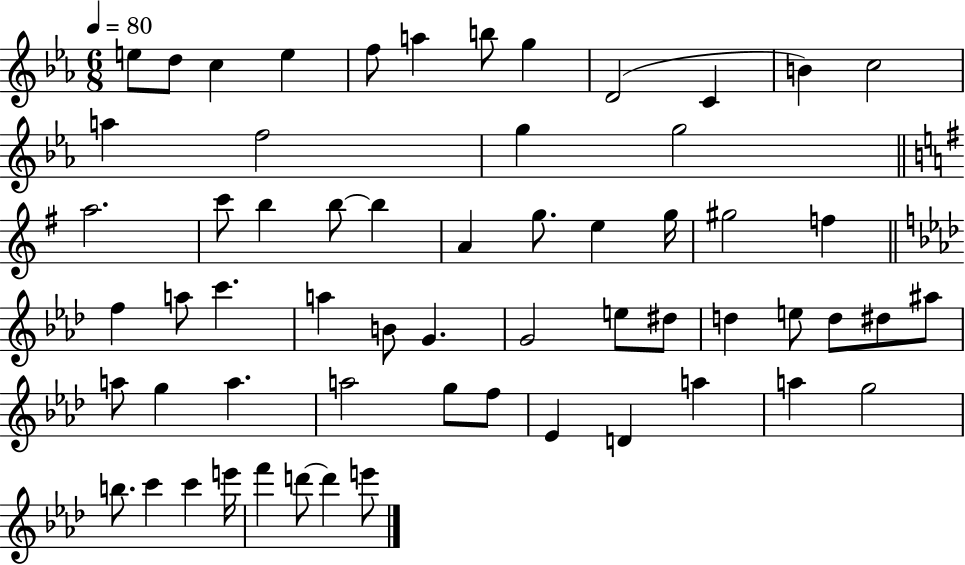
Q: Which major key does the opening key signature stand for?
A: Eb major